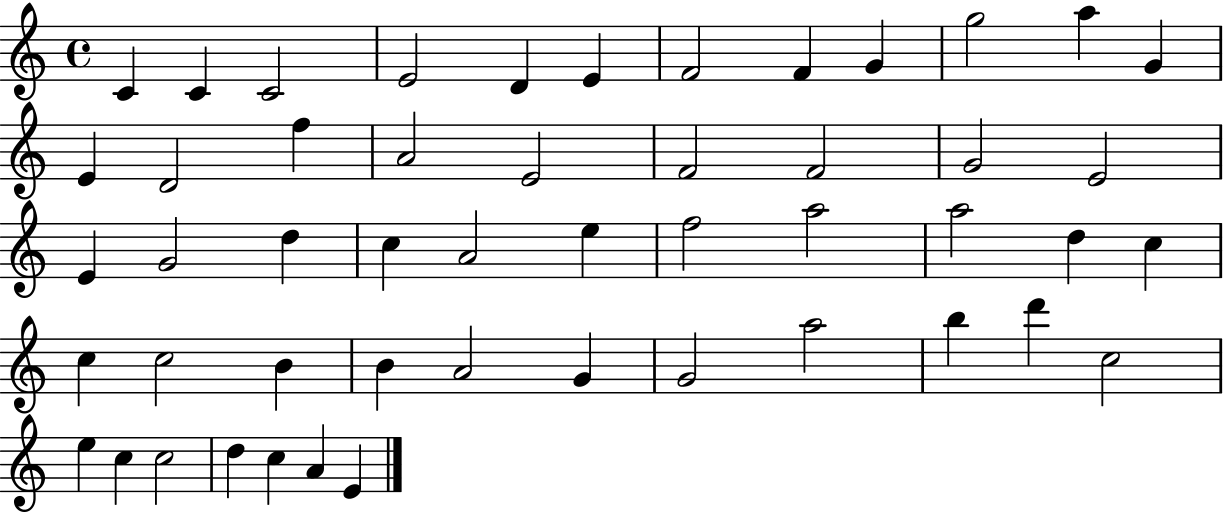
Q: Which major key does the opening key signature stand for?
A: C major